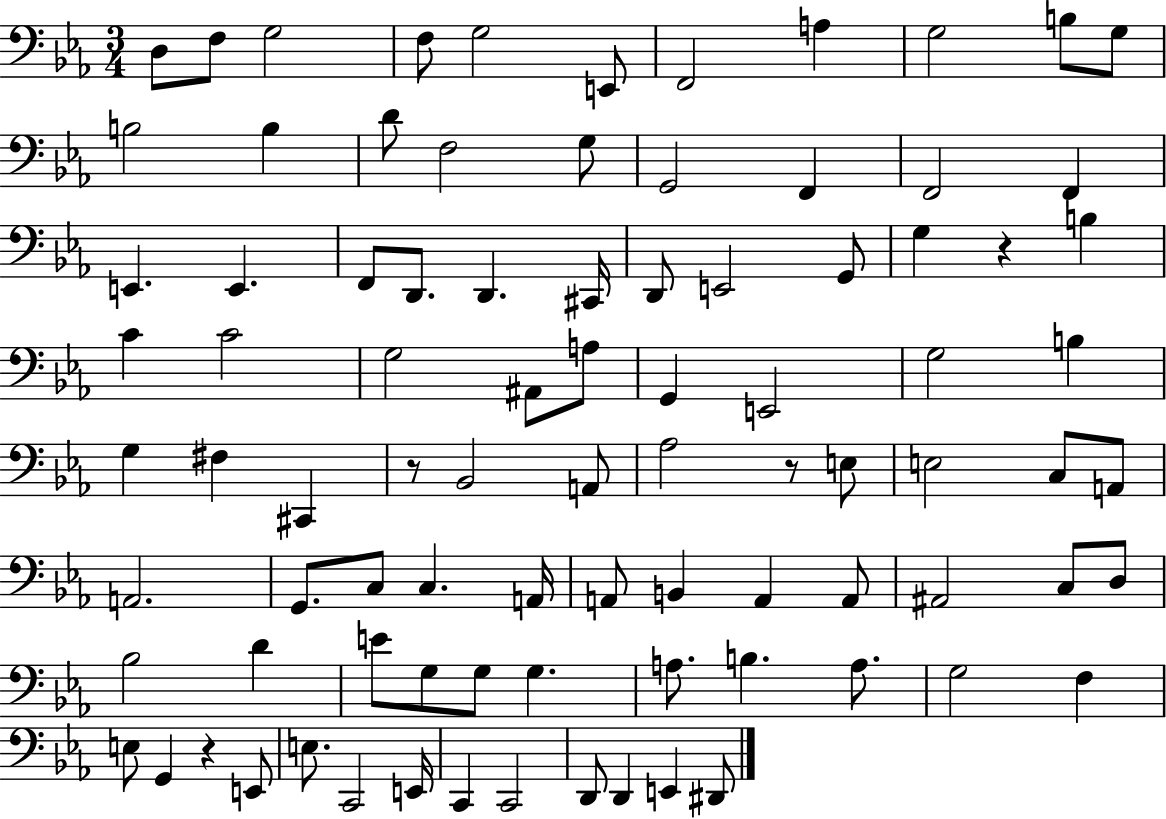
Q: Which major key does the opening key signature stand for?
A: Eb major